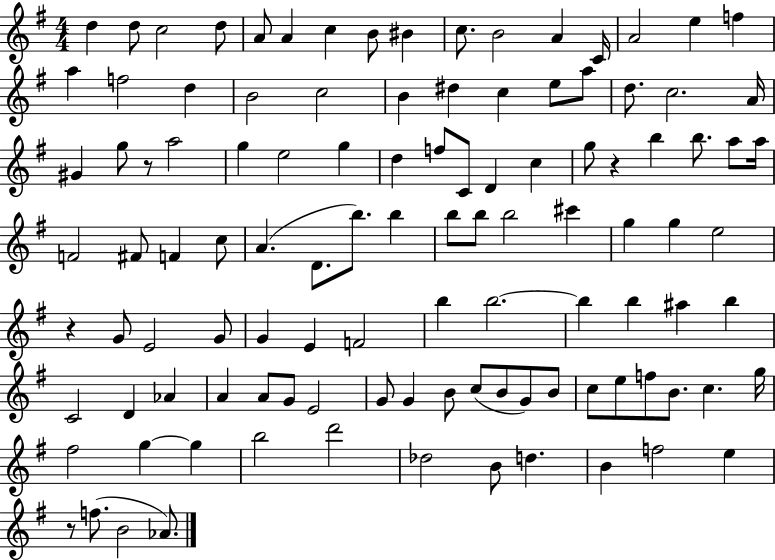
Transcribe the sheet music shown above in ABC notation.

X:1
T:
M:4/4
L:1/8
K:G
d2 d c4 d | A A2 c2 B ^B2 | c3/2 B4 A2 C/2 | A4 e2 =f2 |
a2 =f4 d2 | B4 c4 | B2 ^d2 c2 e a | d3/2 c6 A/2 |
^G2 =g z a4 | g2 e4 g2 | d2 =f C D2 c2 | g z2 b2 b3/2 a a/2 |
=F4 ^F =F2 c | (A3 D3/2 b3/2) b2 | b b b4 ^c'2 | g2 g2 e4 |
z2 G E4 G | G2 E2 =F4 | b2 b6- | b2 b2 ^a2 b2 |
C4 D2 _A2 | A2 A G E4 | G G2 B (c B G) B | c e =f B3/2 c3 g/2 |
f4 g2- g2 | b4 d'4 | _d4 B =d3 | B2 =f4 e2 |
z (=f3/2 B4 _A3/2) |]